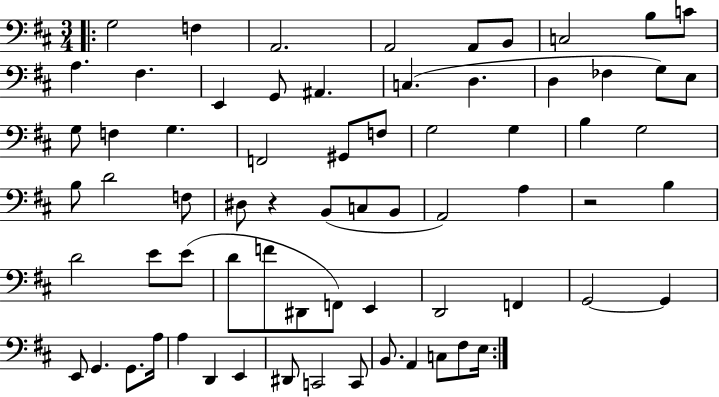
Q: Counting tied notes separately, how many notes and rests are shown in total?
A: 69